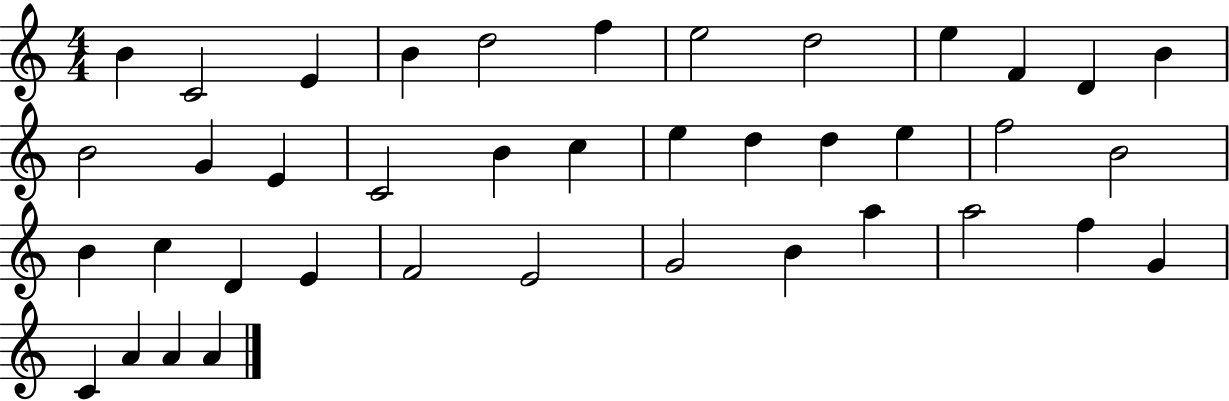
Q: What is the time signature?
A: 4/4